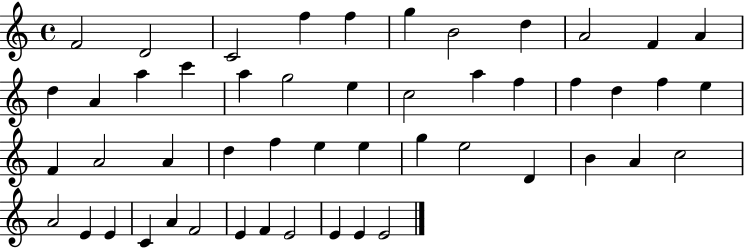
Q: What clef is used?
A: treble